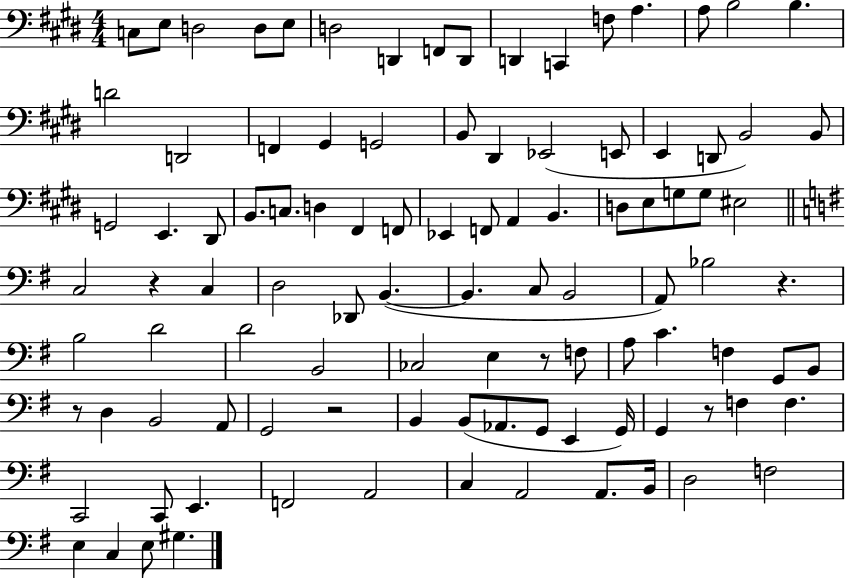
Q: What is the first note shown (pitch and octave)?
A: C3